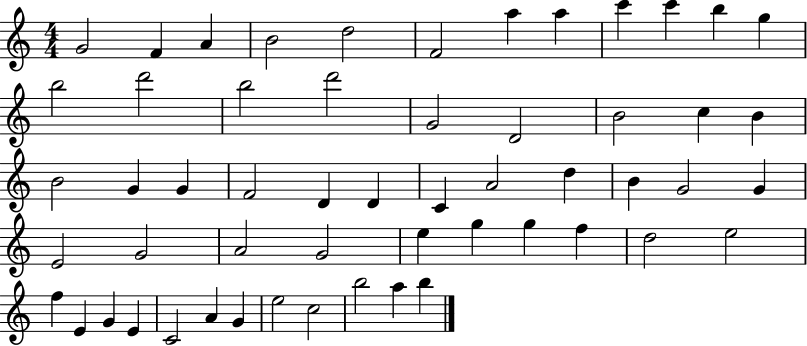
{
  \clef treble
  \numericTimeSignature
  \time 4/4
  \key c \major
  g'2 f'4 a'4 | b'2 d''2 | f'2 a''4 a''4 | c'''4 c'''4 b''4 g''4 | \break b''2 d'''2 | b''2 d'''2 | g'2 d'2 | b'2 c''4 b'4 | \break b'2 g'4 g'4 | f'2 d'4 d'4 | c'4 a'2 d''4 | b'4 g'2 g'4 | \break e'2 g'2 | a'2 g'2 | e''4 g''4 g''4 f''4 | d''2 e''2 | \break f''4 e'4 g'4 e'4 | c'2 a'4 g'4 | e''2 c''2 | b''2 a''4 b''4 | \break \bar "|."
}